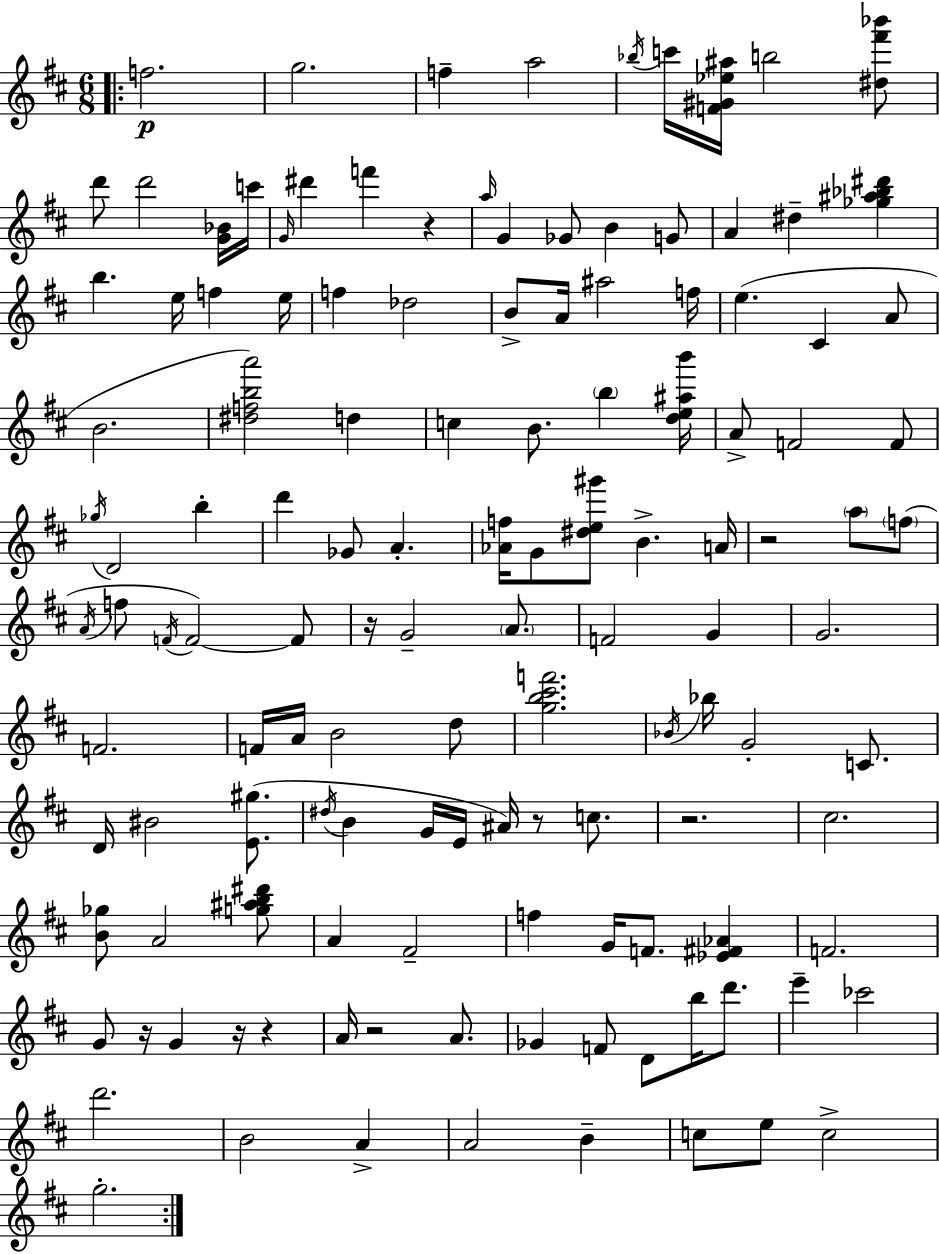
{
  \clef treble
  \numericTimeSignature
  \time 6/8
  \key d \major
  \repeat volta 2 { \bar ".|:" f''2.\p | g''2. | f''4-- a''2 | \acciaccatura { bes''16 } c'''16 <f' gis' ees'' ais''>16 b''2 <dis'' fis''' bes'''>8 | \break d'''8 d'''2 <g' bes'>16 c'''16 | \grace { g'16 } dis'''4 f'''4 r4 | \grace { a''16 } g'4 ges'8 b'4 g'8 | a'4 dis''4-- <ges'' ais'' bes'' dis'''>4 | \break b''4. e''16 f''4 e''16 | f''4 des''2 | b'8-> a'16 ais''2 f''16 | e''4.( cis'4 a'8 | \break b'2. | <dis'' f'' b'' a'''>2) d''4 | c''4 b'8. \parenthesize b''4 <d'' e'' ais'' b'''>16 | a'8-> f'2 f'8 | \break \acciaccatura { ges''16 } d'2 b''4-. | d'''4 ges'8 a'4.-. | <aes' f''>16 g'8 <dis'' e'' gis'''>8 b'4.-> a'16 | r2 \parenthesize a''8 \parenthesize f''8( | \break \acciaccatura { a'16 } f''8 \acciaccatura { f'16 } f'2~) f'8 | r16 g'2-- \parenthesize a'8. | f'2 g'4 | g'2. | \break f'2. | f'16 a'16 b'2 d''8 | <g'' b'' cis''' f'''>2. | \acciaccatura { bes'16 } bes''16 g'2-. c'8. | \break d'16 bis'2 <e' gis''>8.( | \acciaccatura { dis''16 } b'4 g'16 e'16 ais'16) r8 c''8. | r2. | cis''2. | \break <b' ges''>8 a'2 <g'' ais'' b'' dis'''>8 | a'4 fis'2-- | f''4 g'16 f'8. <ees' fis' aes'>4 | f'2. | \break g'8 r16 g'4 r16 r4 | a'16 r2 a'8. | ges'4 f'8 d'8 b''16 d'''8. | e'''4-- ces'''2 | \break d'''2. | b'2 a'4-> | a'2 b'4-- | c''8 e''8 c''2-> | \break g''2.-. | }
}